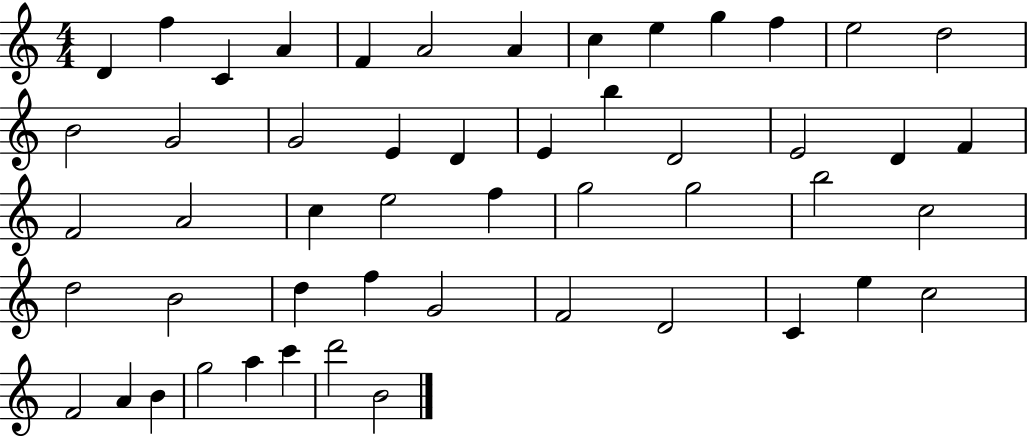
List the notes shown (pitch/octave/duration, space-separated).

D4/q F5/q C4/q A4/q F4/q A4/h A4/q C5/q E5/q G5/q F5/q E5/h D5/h B4/h G4/h G4/h E4/q D4/q E4/q B5/q D4/h E4/h D4/q F4/q F4/h A4/h C5/q E5/h F5/q G5/h G5/h B5/h C5/h D5/h B4/h D5/q F5/q G4/h F4/h D4/h C4/q E5/q C5/h F4/h A4/q B4/q G5/h A5/q C6/q D6/h B4/h